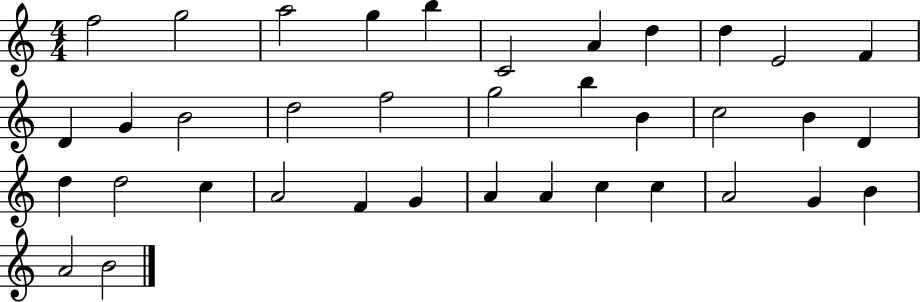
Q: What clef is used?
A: treble